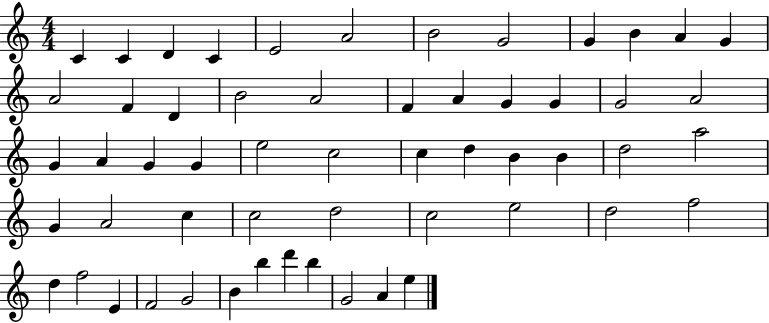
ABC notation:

X:1
T:
M:4/4
L:1/8
K:C
C2 C2 D2 C2 | E4 A4 | B4 G4 | G2 B2 A2 G2 |
A4 F2 D2 | B4 A4 | F2 A2 G2 G2 | G4 A4 |
G2 A2 G2 G2 | e4 c4 | c2 d2 B2 B2 | d4 a4 |
G2 A4 c2 | c4 d4 | c4 e4 | d4 f4 |
d2 f4 E2 | F4 G4 | B2 b2 d'2 b2 | G4 A2 e2 |]